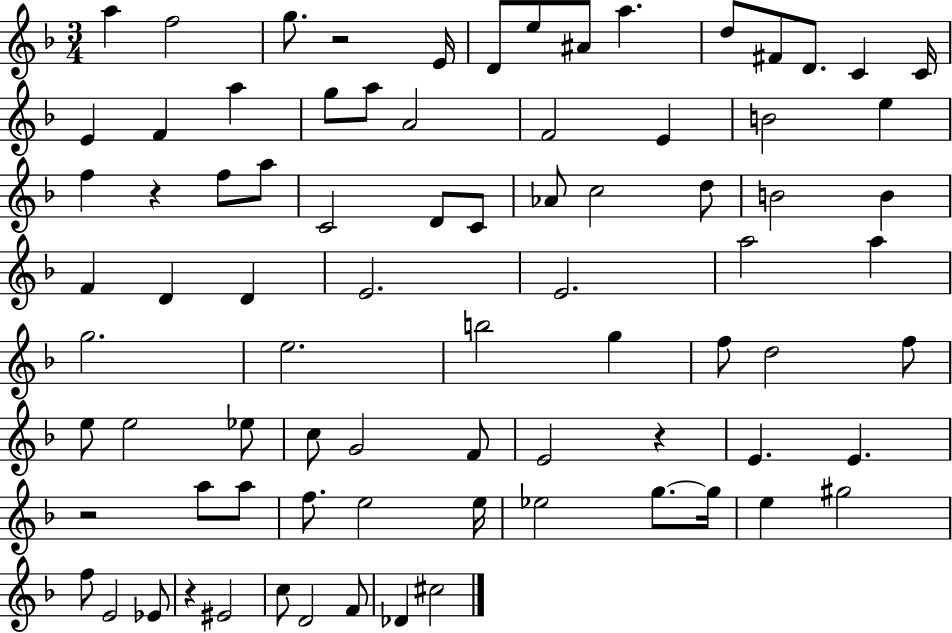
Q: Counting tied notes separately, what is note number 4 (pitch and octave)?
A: E4